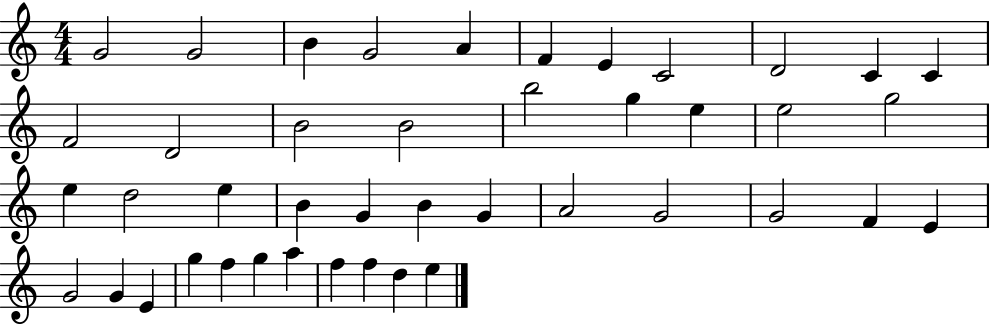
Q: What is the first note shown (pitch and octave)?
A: G4